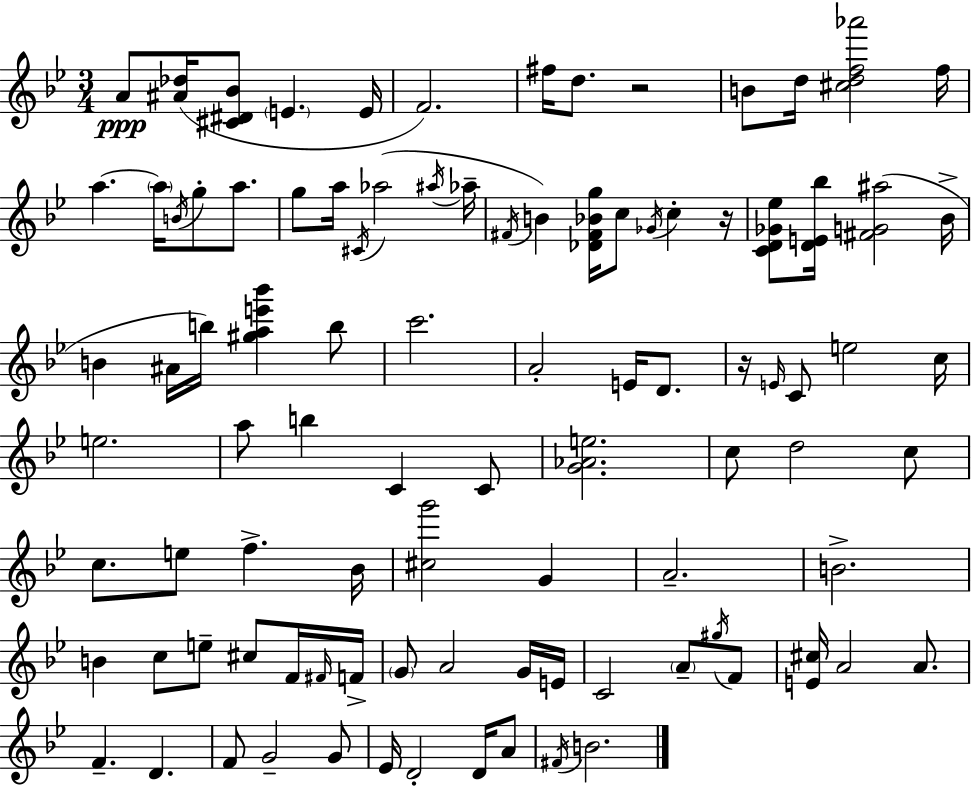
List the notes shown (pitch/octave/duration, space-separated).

A4/e [A#4,Db5]/s [C#4,D#4,Bb4]/e E4/q. E4/s F4/h. F#5/s D5/e. R/h B4/e D5/s [C#5,D5,F5,Ab6]/h F5/s A5/q. A5/s {B4/s} G5/e A5/e. G5/e A5/s {C#4/s} Ab5/h {A#5/s} Ab5/s {F#4/s} B4/q [Db4,F#4,Bb4,G5]/s C5/e {Gb4/s} C5/q R/s [C4,D4,Gb4,Eb5]/e [D4,E4,Bb5]/s [F#4,G4,A#5]/h Bb4/s B4/q A#4/s B5/s [G#5,A5,E6,Bb6]/q B5/e C6/h. A4/h E4/s D4/e. R/s {E4/s} C4/e E5/h C5/s E5/h. A5/e B5/q C4/q C4/e [G4,Ab4,E5]/h. C5/e D5/h C5/e C5/e. E5/e F5/q. Bb4/s [C#5,G6]/h G4/q A4/h. B4/h. B4/q C5/e E5/e C#5/e F4/s {F#4/s} F4/s G4/e A4/h G4/s E4/s C4/h A4/e {G#5/s} F4/e [E4,C#5]/s A4/h A4/e. F4/q. D4/q. F4/e G4/h G4/e Eb4/s D4/h D4/s A4/e {F#4/s} B4/h.